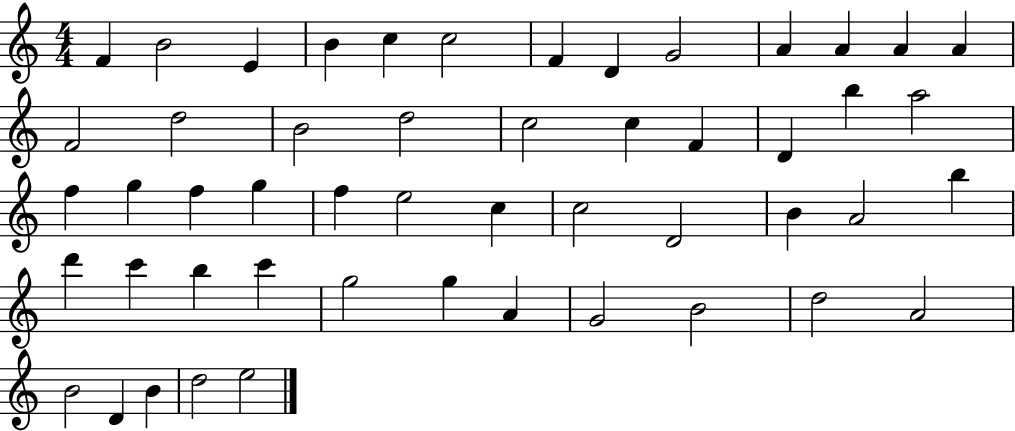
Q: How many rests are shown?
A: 0